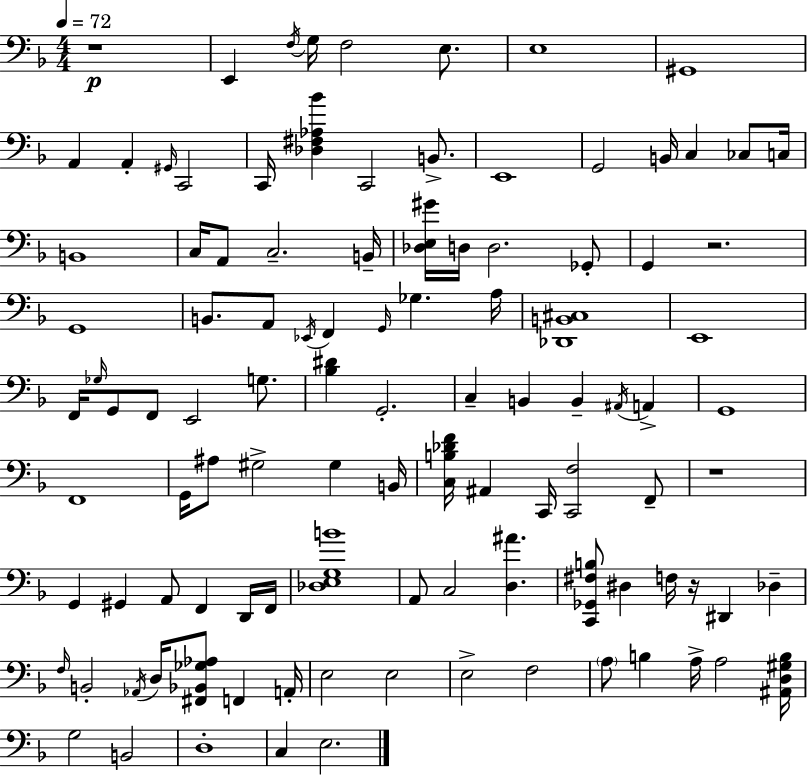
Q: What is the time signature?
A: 4/4